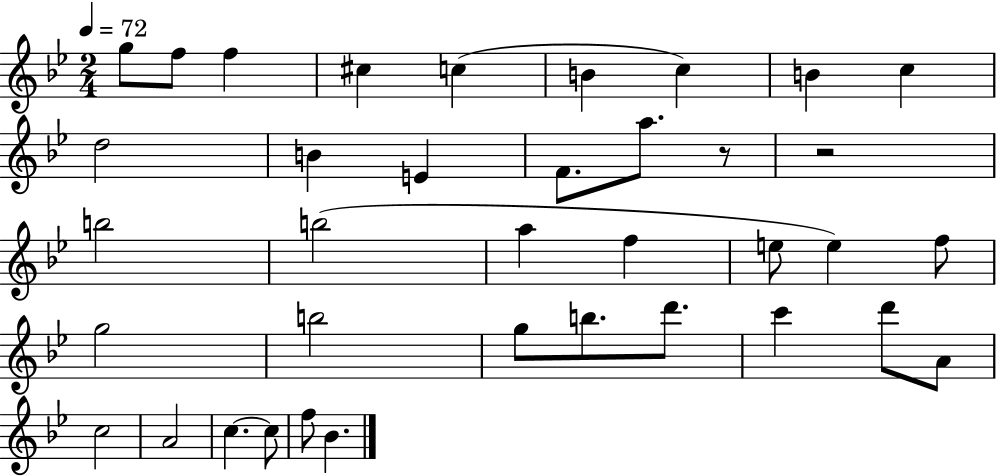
G5/e F5/e F5/q C#5/q C5/q B4/q C5/q B4/q C5/q D5/h B4/q E4/q F4/e. A5/e. R/e R/h B5/h B5/h A5/q F5/q E5/e E5/q F5/e G5/h B5/h G5/e B5/e. D6/e. C6/q D6/e A4/e C5/h A4/h C5/q. C5/e F5/e Bb4/q.